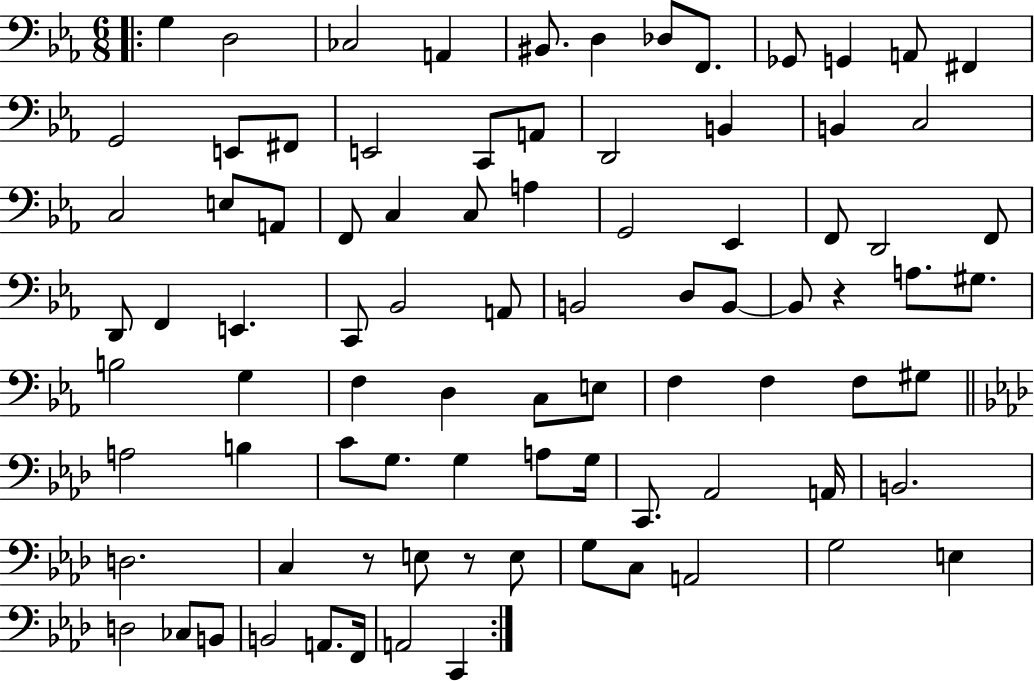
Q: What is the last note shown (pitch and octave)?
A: C2